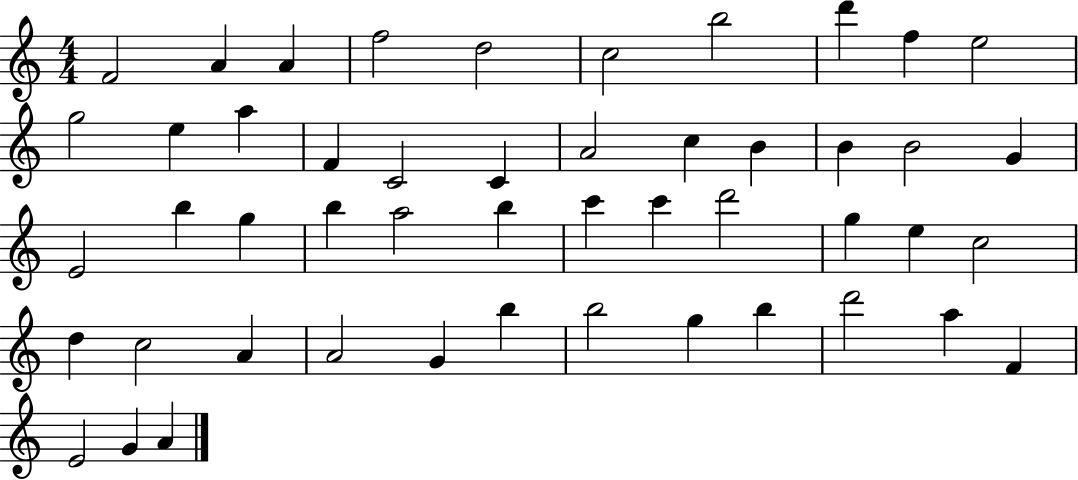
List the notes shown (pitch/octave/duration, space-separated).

F4/h A4/q A4/q F5/h D5/h C5/h B5/h D6/q F5/q E5/h G5/h E5/q A5/q F4/q C4/h C4/q A4/h C5/q B4/q B4/q B4/h G4/q E4/h B5/q G5/q B5/q A5/h B5/q C6/q C6/q D6/h G5/q E5/q C5/h D5/q C5/h A4/q A4/h G4/q B5/q B5/h G5/q B5/q D6/h A5/q F4/q E4/h G4/q A4/q